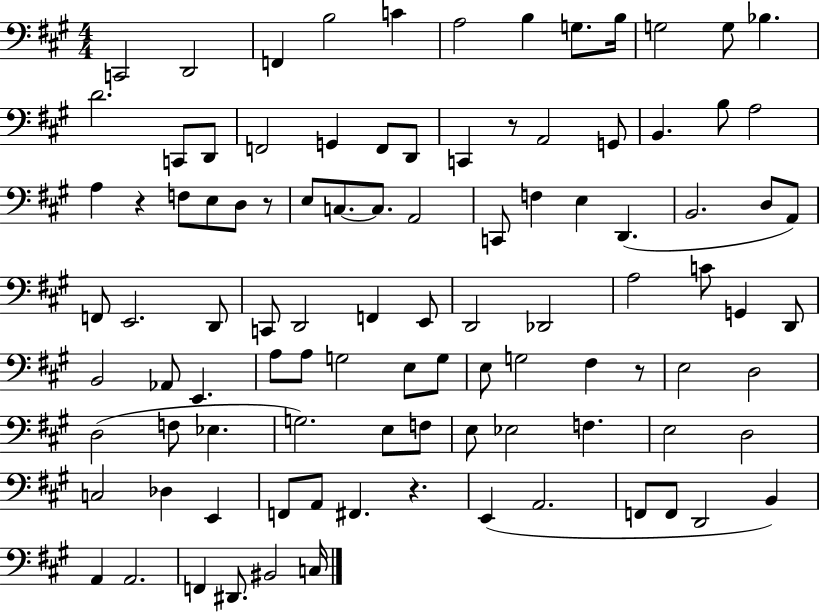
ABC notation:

X:1
T:
M:4/4
L:1/8
K:A clef=bass
=C,,4 D,,4 | =F,,2 B,4 =C2 | A,4 B,2 =G,3/2 B,/2 | =G,4 =G, _B,3 |
D6 =C,, D,, | =F,,4 =G,,2 =F,, D,, | =C,,2 z A,,4 =G,, | B,,3 B, A,4 |
A,2 z2 =F, E, D, z | E, =C,3/2- =C,3/2 A,,4 | =C,, =F,2 E,2 (D,,3 | B,,6 D, A,,) |
=F,, E,,6 D,, | =C,, D,,4 =F,,2 E,, | D,,4 _D,,4 | A,4 =C =G,,2 D,, |
B,,4 _A,, E,,3 | A, A, =G,4 E, =G, | E, =G,4 F,2 z | E,4 D,4 |
(D,4 =F, _E,3 | =G,6) E, =F, | E, _E,4 =F,3 | E,4 D,4 |
=C,4 _D,2 E,,2 | =F,, A,, ^F,,3 z3 | (E,,2 A,,6 | =F,, =F,, D,,4 B,,2) |
A,,2 A,,6 | =F,,2 ^D,,3/2 ^B,,4 =C,/2 |]